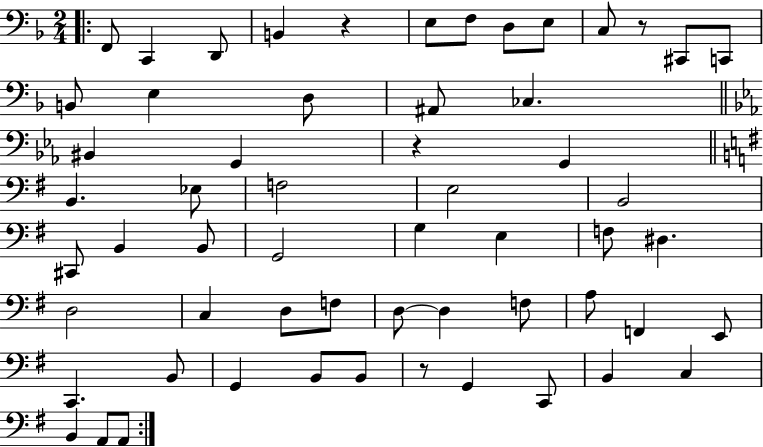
F2/e C2/q D2/e B2/q R/q E3/e F3/e D3/e E3/e C3/e R/e C#2/e C2/e B2/e E3/q D3/e A#2/e Cb3/q. B#2/q G2/q R/q G2/q B2/q. Eb3/e F3/h E3/h B2/h C#2/e B2/q B2/e G2/h G3/q E3/q F3/e D#3/q. D3/h C3/q D3/e F3/e D3/e D3/q F3/e A3/e F2/q E2/e C2/q. B2/e G2/q B2/e B2/e R/e G2/q C2/e B2/q C3/q B2/q A2/e A2/e